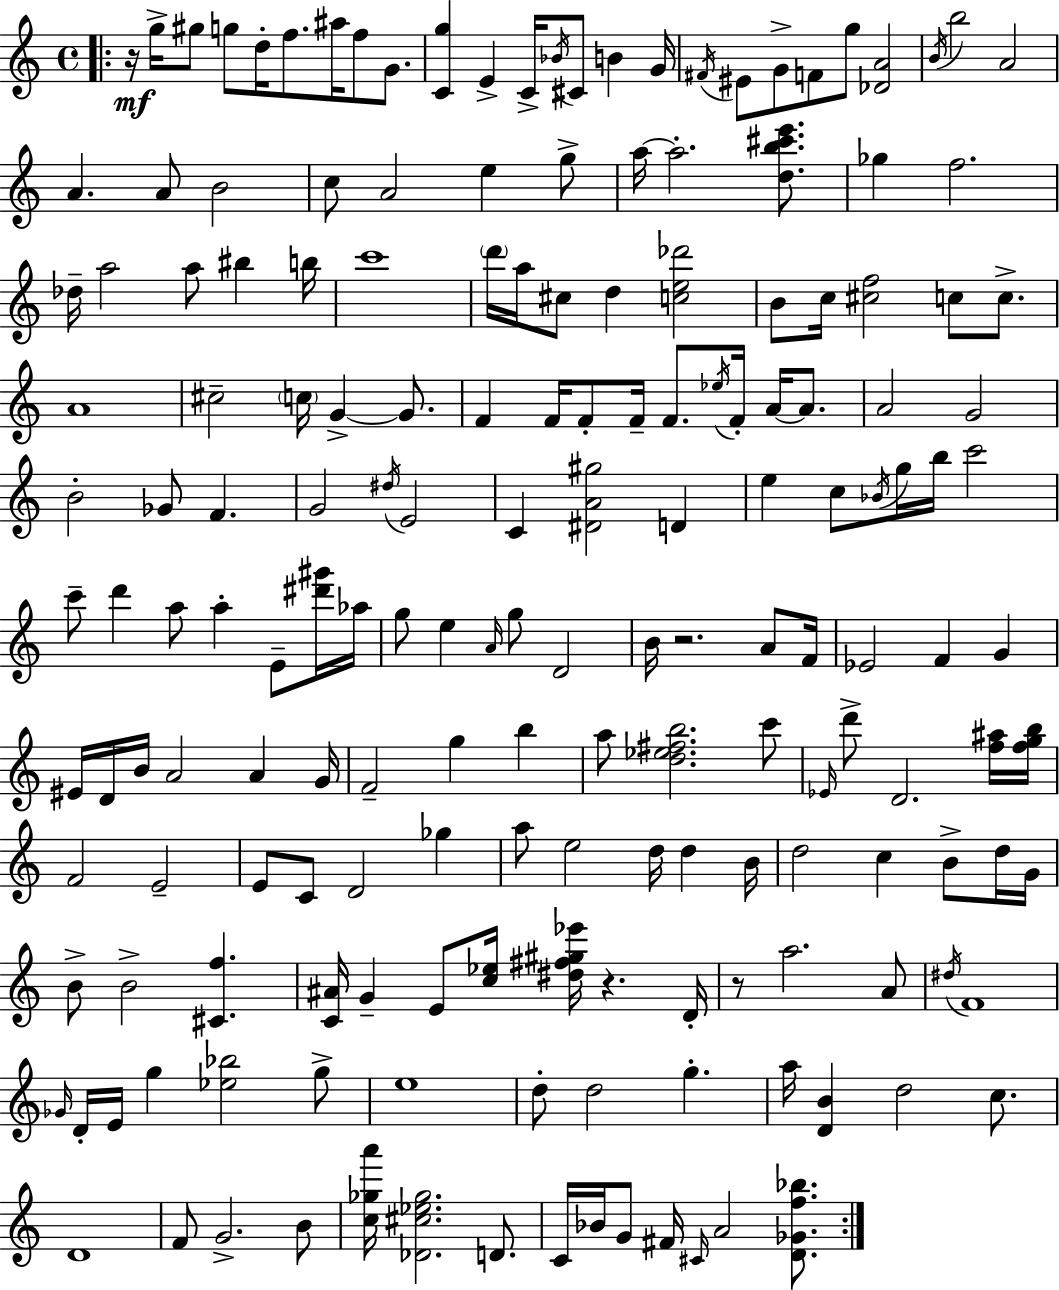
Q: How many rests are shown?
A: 4